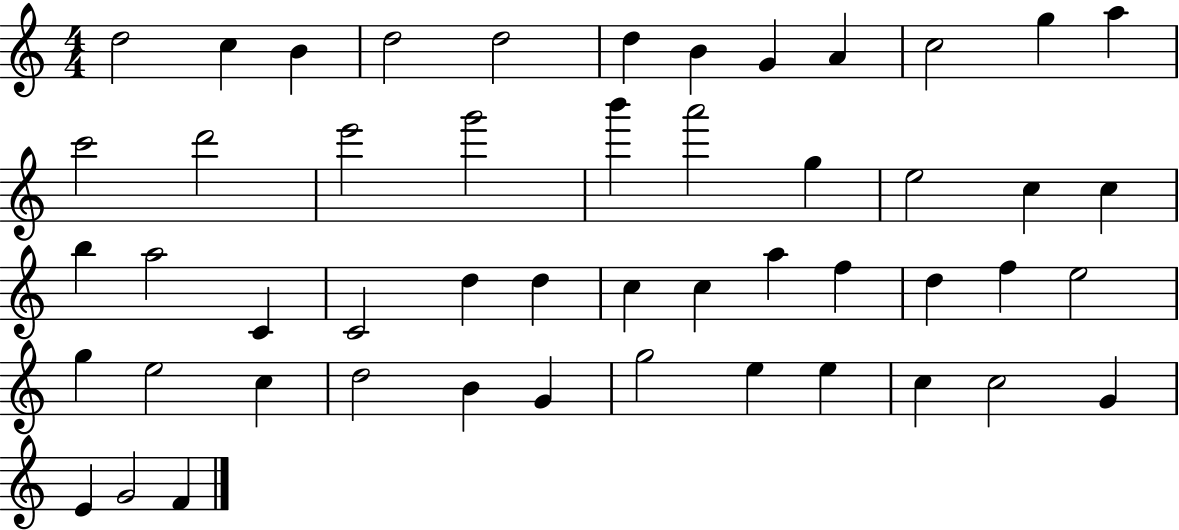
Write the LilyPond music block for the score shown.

{
  \clef treble
  \numericTimeSignature
  \time 4/4
  \key c \major
  d''2 c''4 b'4 | d''2 d''2 | d''4 b'4 g'4 a'4 | c''2 g''4 a''4 | \break c'''2 d'''2 | e'''2 g'''2 | b'''4 a'''2 g''4 | e''2 c''4 c''4 | \break b''4 a''2 c'4 | c'2 d''4 d''4 | c''4 c''4 a''4 f''4 | d''4 f''4 e''2 | \break g''4 e''2 c''4 | d''2 b'4 g'4 | g''2 e''4 e''4 | c''4 c''2 g'4 | \break e'4 g'2 f'4 | \bar "|."
}